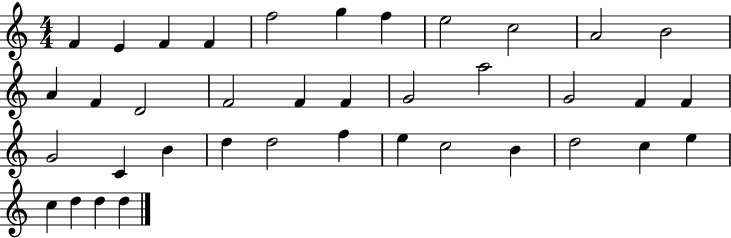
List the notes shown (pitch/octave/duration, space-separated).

F4/q E4/q F4/q F4/q F5/h G5/q F5/q E5/h C5/h A4/h B4/h A4/q F4/q D4/h F4/h F4/q F4/q G4/h A5/h G4/h F4/q F4/q G4/h C4/q B4/q D5/q D5/h F5/q E5/q C5/h B4/q D5/h C5/q E5/q C5/q D5/q D5/q D5/q